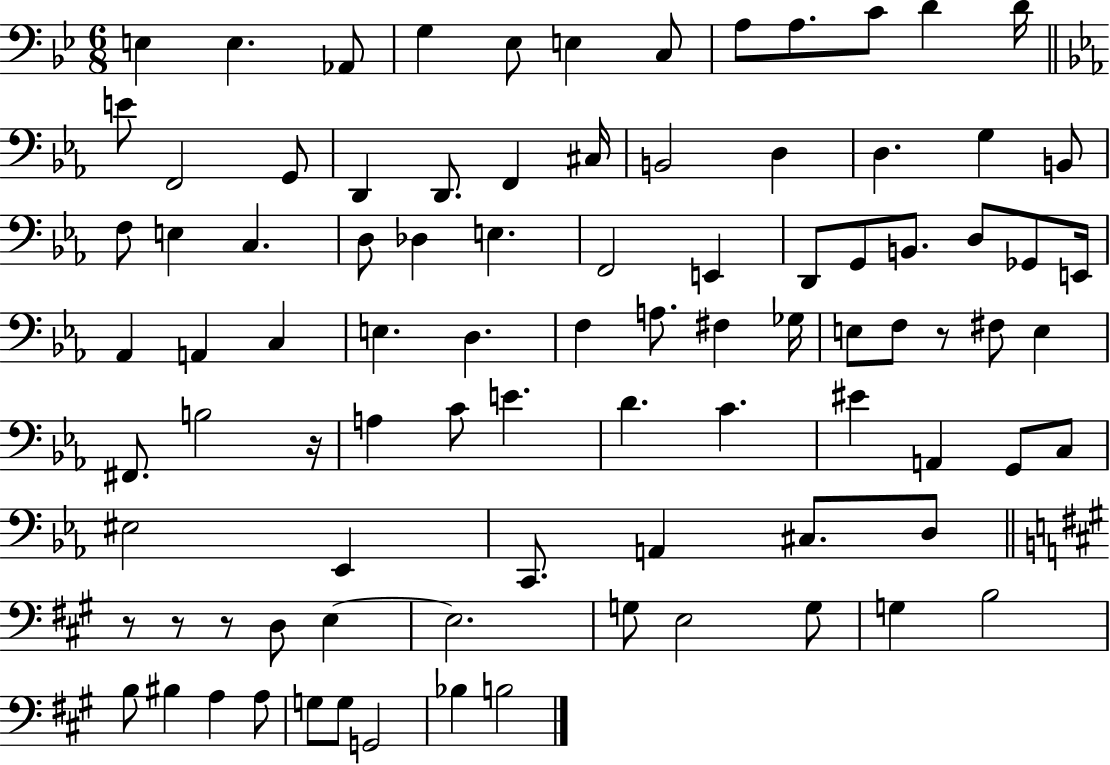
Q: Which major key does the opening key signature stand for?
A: Bb major